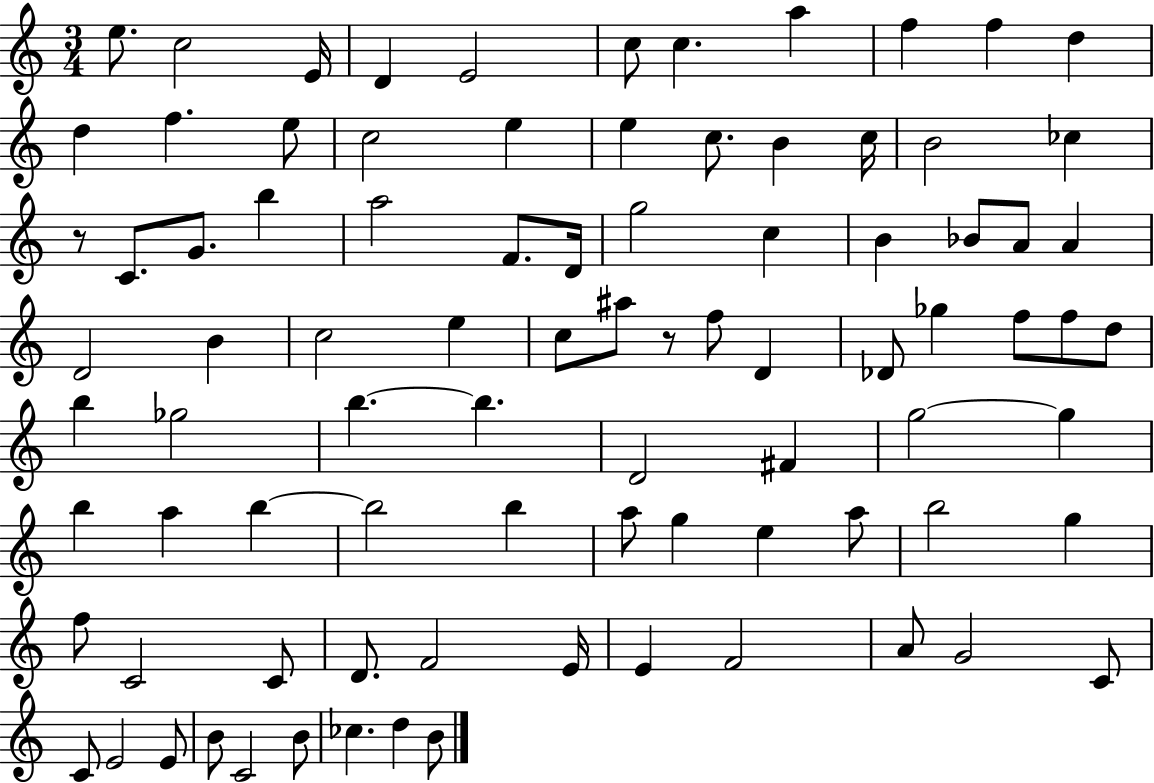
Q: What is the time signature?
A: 3/4